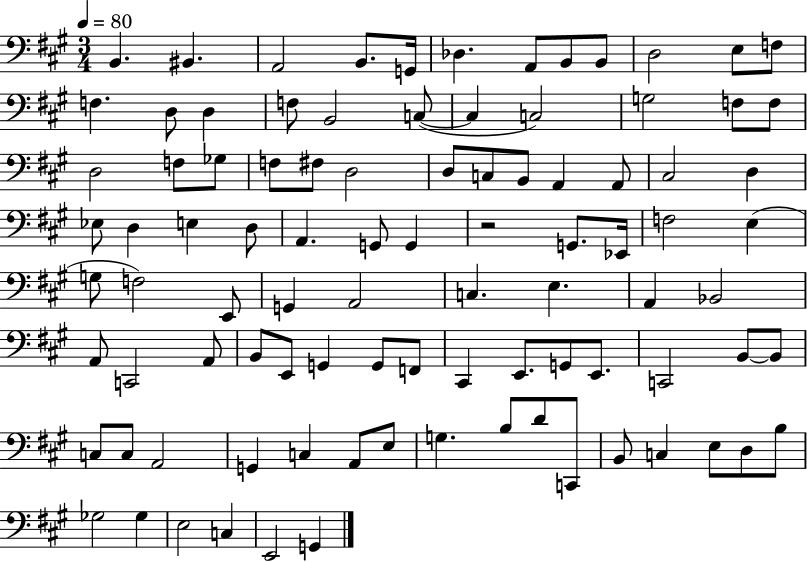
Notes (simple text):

B2/q. B#2/q. A2/h B2/e. G2/s Db3/q. A2/e B2/e B2/e D3/h E3/e F3/e F3/q. D3/e D3/q F3/e B2/h C3/e C3/q C3/h G3/h F3/e F3/e D3/h F3/e Gb3/e F3/e F#3/e D3/h D3/e C3/e B2/e A2/q A2/e C#3/h D3/q Eb3/e D3/q E3/q D3/e A2/q. G2/e G2/q R/h G2/e. Eb2/s F3/h E3/q G3/e F3/h E2/e G2/q A2/h C3/q. E3/q. A2/q Bb2/h A2/e C2/h A2/e B2/e E2/e G2/q G2/e F2/e C#2/q E2/e. G2/e E2/e. C2/h B2/e B2/e C3/e C3/e A2/h G2/q C3/q A2/e E3/e G3/q. B3/e D4/e C2/e B2/e C3/q E3/e D3/e B3/e Gb3/h Gb3/q E3/h C3/q E2/h G2/q